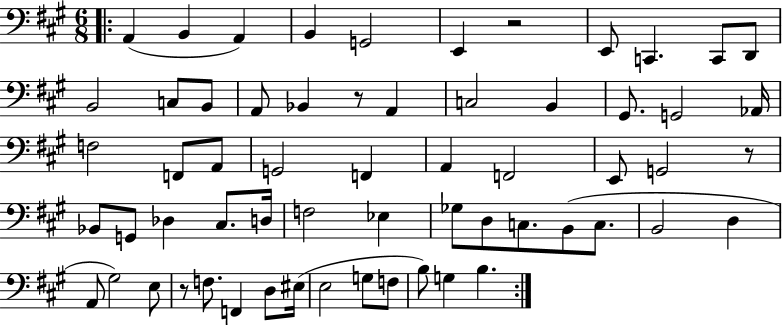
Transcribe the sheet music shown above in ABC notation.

X:1
T:
M:6/8
L:1/8
K:A clef=bass
|: (A,,2 B,,2 A,,2) | B,,2 =G,,4 | E,,2 z4 | E,, =C,,3 =C,, D,, |
B,,4 =C, B,, | A,, _B,,2 z A,,2 | =C,4 B,,2 | G,,3/2 =G,,4 _A,,/2 |
=F,4 =F,, A,, | =G,,4 =F,,2 | A,,2 =F,,4 | E,, =G,,4 z |
_B,, =G,, _D,2 C,3/2 =D,/2 | =F,4 _E,2 | _G, D, =C,3/2 (B,, =C,3/2 | B,,4 D,2 |
A,, G,4) E, | z =F,3/2 =F,,2 D, (^E,/2 | E,4 =G, =F, | B,) =G,2 B,3 :|